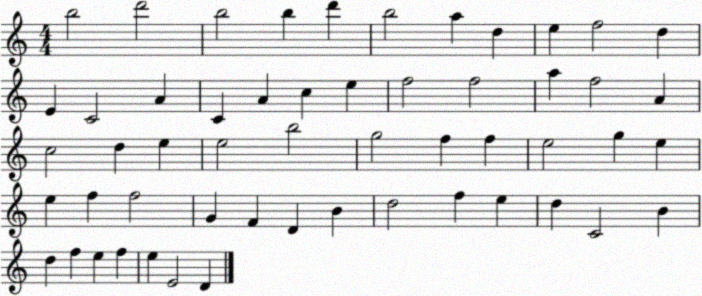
X:1
T:
M:4/4
L:1/8
K:C
b4 d'4 | b4 b2 d'2 | b4 a2 d2 | e2 f4 d2 |
E2 C4 A2 | C2 A2 c2 e2 | f4 f4 | a2 f4 A2 |
c4 d2 e2 | e4 b4 | g4 f2 f2 | e4 g2 e2 |
e2 f2 f4 | G2 F2 D2 B2 | d4 f2 e2 | d2 C4 B2 |
d2 f2 e2 f2 | e2 E4 D2 |]